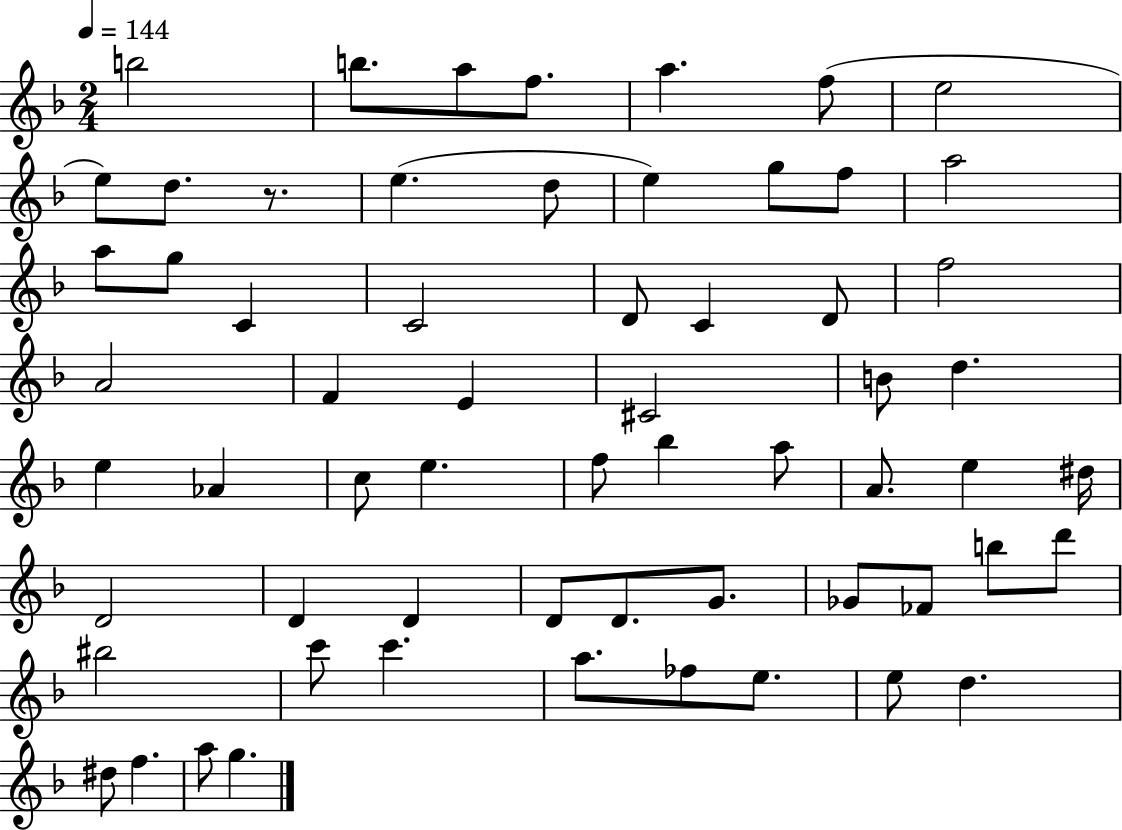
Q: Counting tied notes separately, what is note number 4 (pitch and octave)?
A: F5